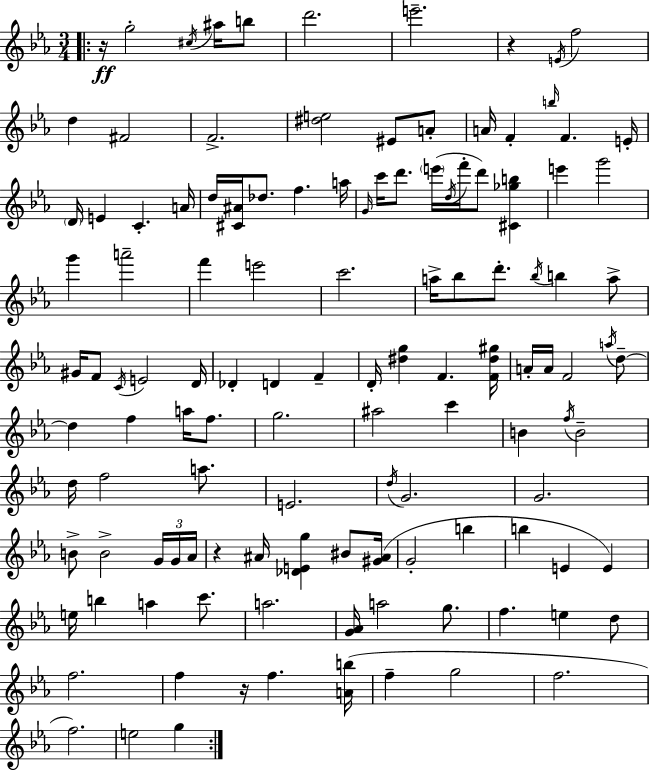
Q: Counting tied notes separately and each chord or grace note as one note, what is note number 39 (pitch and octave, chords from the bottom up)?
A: G6